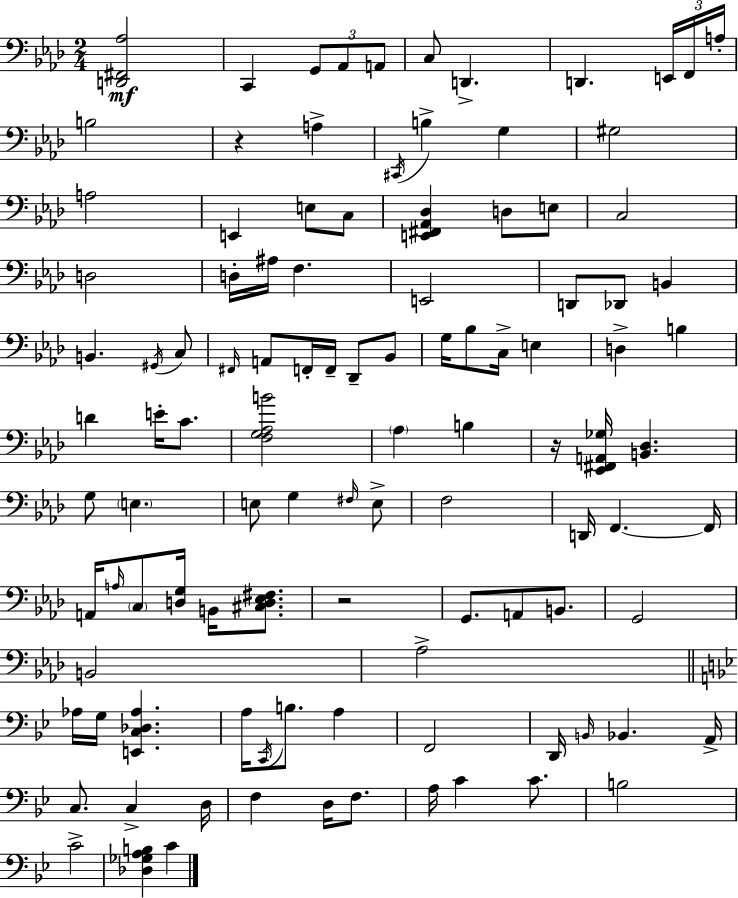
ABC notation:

X:1
T:
M:2/4
L:1/8
K:Ab clef=bass
!mf![=D,,^F,,A,]4 | C,,2 (3G,, A,, =A,, | C, !accent!=D,,3 | =D,,3 (3=E,,/2 F,,/2 .=A,/2 |
=B,4 | z2 !accent!=A,2 | {/^C,,/2} !accent!=B,2 G,2 | ^G,4 |
=A,4 | =E,,2 =E, C, | [=E,,^F,,A,,D,]2 =D, =E, | C,4 |
=D,4 | .=D,/2 ^A,/2 F,3 | =E,,4 | =D,, _D,, =B,,2 |
=B,,3 {/^G,,/2} C, | {^F,,/2} =A,, .=F,,/2 !tenuto!=F,,/2 !tenuto!D,, B,, | G,/2 B, !accent!C,/2 =E,2 | !accent!=D,2 =B,2 |
=D2 .=E/2 C3/2 | [F,G,A,=B]4 | A,2 =B,2 | z/2 [E,,^F,,=A,,_G,]/2 [=B,,D,]3 |
G, =E,3 | =E, G,2 {^F,/2} !accent!=E, | F,4 | =D,,/2 F,,3- F,,/2 |
=A,,/2 {=A,/2} C, [=D,G,]/2 =B,,/2 [^C,=D,E,^F,]3/2 | z4 | G,,3/2 =A,, =B,,3/2 | G,,4 |
=B,,4 | !accent!A,4 ||
K:Bb clef=bass
_A,/2 G,/2 [=E,,C,_D,_A,]3 | A,/2 {/C,,/2} =B,3/2 A,2 | F,,4 | D,,/2 {=B,,/2} _B,,3 !accent!A,,/2 |
C,3/2 !accent!C,2 D,/2 | F,2 D,/2 F,3/2 | A,/2 C2 C3/2 | =B,4 |
!accent!C4 | [_D,_G,A,=B,]2 C2 |]